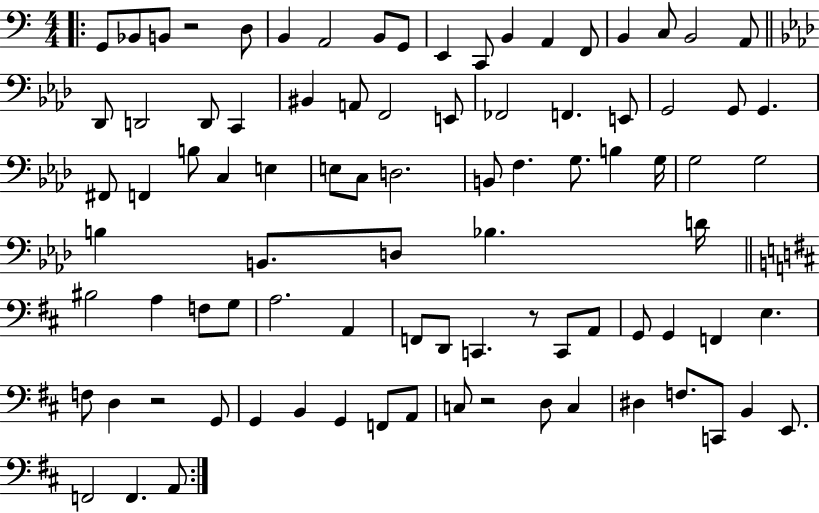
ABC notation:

X:1
T:
M:4/4
L:1/8
K:C clef=bass
|: G,, _B,, =B,, z4 D, | B,,2 A,,4 B,, G,, | E,,2 C,, B,,2 A,,2 F,, | B,,2 C, B,,4 A,, ||
K:Ab clef=bass
D,, =D,,4 =D,, C,,2 | ^B,,2 =A,, F,,4 =E,, | _F,,4 =F,,3 =E,, | G,,4 G,, G,,3 |
^F,, =F,,2 =B, C,2 =E,2 | =E, C, =D,6 | =B,, F,3 G,3/2 =B,2 G,/2 | G,4 G,4 |
=B,2 =B,,3/2 =D, _B,3 =D/2 ||
K:D clef=bass
^B,4 A,2 =F, G, | A,6 A,,2 | =F,, D,, =C,,3 z =C,, A,, | G,, G,,2 =F,,2 E,3 |
=F, D,2 z4 G,, | G,,2 B,,2 G,,2 =F,, A,, | =C, z4 D, =C,2 | ^D,2 =F,3/2 =C,, B,,2 E,,3/2 |
=F,,4 =F,,3 A,, :|